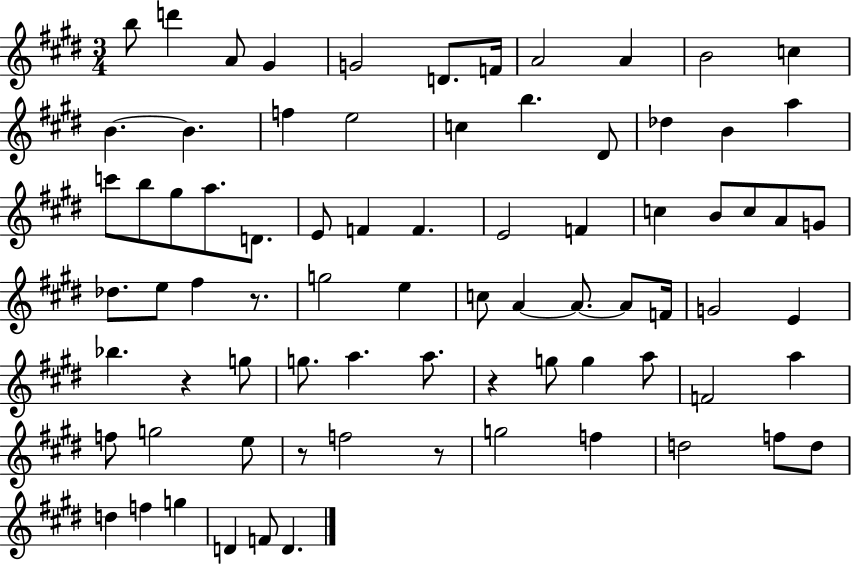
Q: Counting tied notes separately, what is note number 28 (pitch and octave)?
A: F4